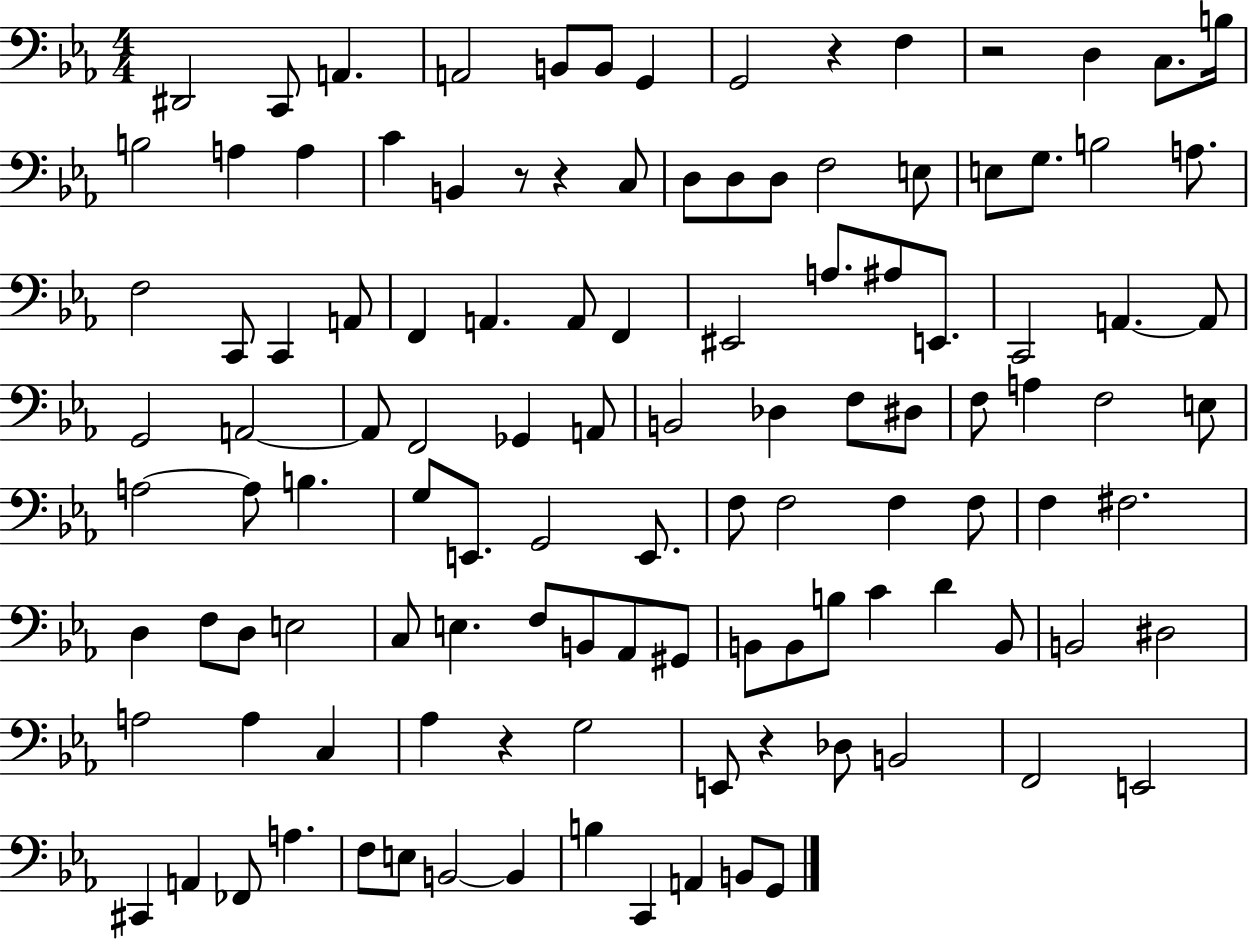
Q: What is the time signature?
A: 4/4